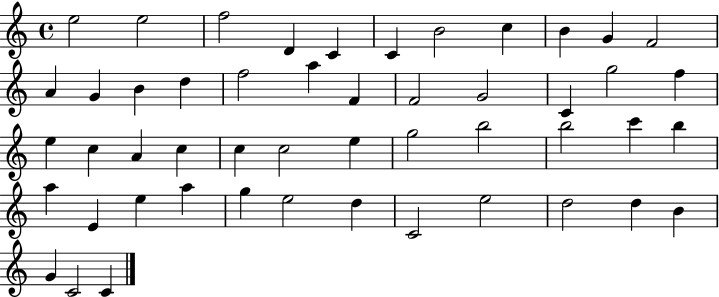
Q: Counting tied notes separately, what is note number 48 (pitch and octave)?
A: G4